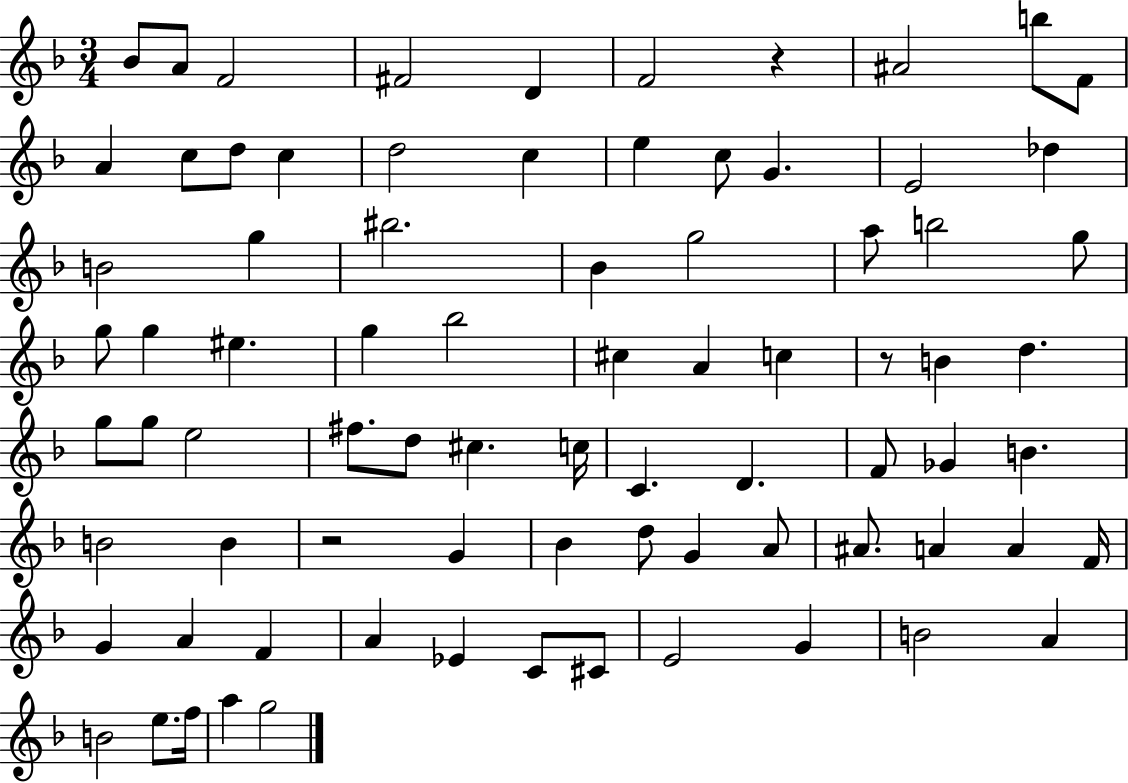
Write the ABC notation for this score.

X:1
T:
M:3/4
L:1/8
K:F
B A F4 | ^F4 D2 | F4 z2 | ^A4 =b F |
A2 c d c2 | d4 c2 | e2 c G3 | E4 _d2 |
=B4 g2 | ^b6 | B2 g4 | a =b4 g |
g g2 ^e3 | g2 b4 | ^c2 A2 =c2 | z =B2 d3 |
g g e4 | ^f3/2 d ^c3 =c/2 | C3 D3 | F _G2 =B3 |
=B4 =B2 | z4 G2 | B2 d G2 A | ^A3/2 =A2 =A2 F/2 |
G2 A2 F2 | A2 _E2 C ^C | E4 G2 | =B4 A2 |
=B4 e3/2 f/2 | a2 g4 |]